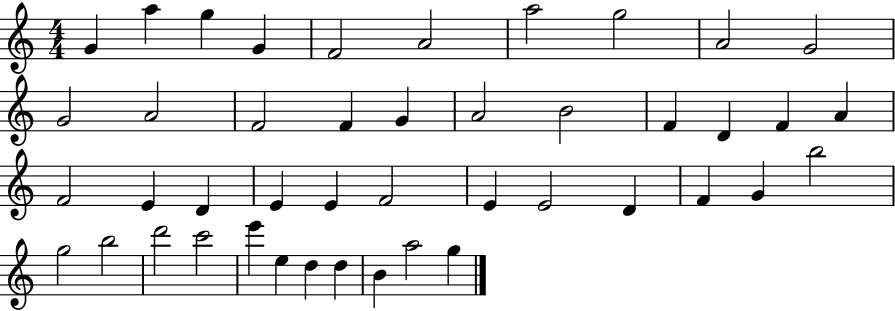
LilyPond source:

{
  \clef treble
  \numericTimeSignature
  \time 4/4
  \key c \major
  g'4 a''4 g''4 g'4 | f'2 a'2 | a''2 g''2 | a'2 g'2 | \break g'2 a'2 | f'2 f'4 g'4 | a'2 b'2 | f'4 d'4 f'4 a'4 | \break f'2 e'4 d'4 | e'4 e'4 f'2 | e'4 e'2 d'4 | f'4 g'4 b''2 | \break g''2 b''2 | d'''2 c'''2 | e'''4 e''4 d''4 d''4 | b'4 a''2 g''4 | \break \bar "|."
}